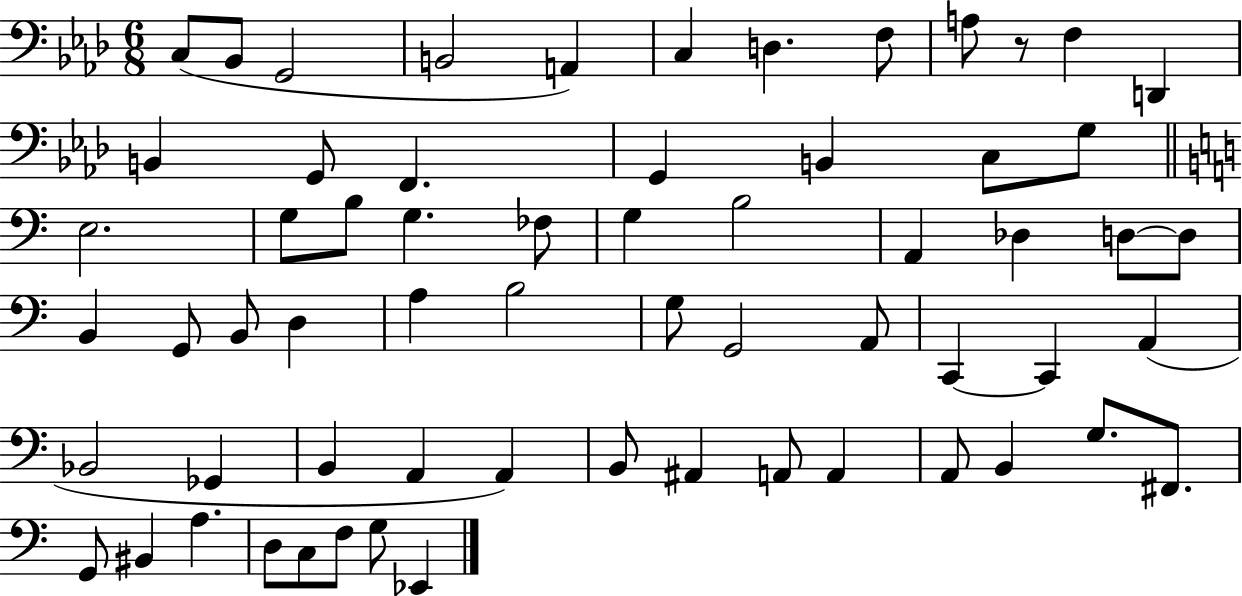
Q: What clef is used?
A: bass